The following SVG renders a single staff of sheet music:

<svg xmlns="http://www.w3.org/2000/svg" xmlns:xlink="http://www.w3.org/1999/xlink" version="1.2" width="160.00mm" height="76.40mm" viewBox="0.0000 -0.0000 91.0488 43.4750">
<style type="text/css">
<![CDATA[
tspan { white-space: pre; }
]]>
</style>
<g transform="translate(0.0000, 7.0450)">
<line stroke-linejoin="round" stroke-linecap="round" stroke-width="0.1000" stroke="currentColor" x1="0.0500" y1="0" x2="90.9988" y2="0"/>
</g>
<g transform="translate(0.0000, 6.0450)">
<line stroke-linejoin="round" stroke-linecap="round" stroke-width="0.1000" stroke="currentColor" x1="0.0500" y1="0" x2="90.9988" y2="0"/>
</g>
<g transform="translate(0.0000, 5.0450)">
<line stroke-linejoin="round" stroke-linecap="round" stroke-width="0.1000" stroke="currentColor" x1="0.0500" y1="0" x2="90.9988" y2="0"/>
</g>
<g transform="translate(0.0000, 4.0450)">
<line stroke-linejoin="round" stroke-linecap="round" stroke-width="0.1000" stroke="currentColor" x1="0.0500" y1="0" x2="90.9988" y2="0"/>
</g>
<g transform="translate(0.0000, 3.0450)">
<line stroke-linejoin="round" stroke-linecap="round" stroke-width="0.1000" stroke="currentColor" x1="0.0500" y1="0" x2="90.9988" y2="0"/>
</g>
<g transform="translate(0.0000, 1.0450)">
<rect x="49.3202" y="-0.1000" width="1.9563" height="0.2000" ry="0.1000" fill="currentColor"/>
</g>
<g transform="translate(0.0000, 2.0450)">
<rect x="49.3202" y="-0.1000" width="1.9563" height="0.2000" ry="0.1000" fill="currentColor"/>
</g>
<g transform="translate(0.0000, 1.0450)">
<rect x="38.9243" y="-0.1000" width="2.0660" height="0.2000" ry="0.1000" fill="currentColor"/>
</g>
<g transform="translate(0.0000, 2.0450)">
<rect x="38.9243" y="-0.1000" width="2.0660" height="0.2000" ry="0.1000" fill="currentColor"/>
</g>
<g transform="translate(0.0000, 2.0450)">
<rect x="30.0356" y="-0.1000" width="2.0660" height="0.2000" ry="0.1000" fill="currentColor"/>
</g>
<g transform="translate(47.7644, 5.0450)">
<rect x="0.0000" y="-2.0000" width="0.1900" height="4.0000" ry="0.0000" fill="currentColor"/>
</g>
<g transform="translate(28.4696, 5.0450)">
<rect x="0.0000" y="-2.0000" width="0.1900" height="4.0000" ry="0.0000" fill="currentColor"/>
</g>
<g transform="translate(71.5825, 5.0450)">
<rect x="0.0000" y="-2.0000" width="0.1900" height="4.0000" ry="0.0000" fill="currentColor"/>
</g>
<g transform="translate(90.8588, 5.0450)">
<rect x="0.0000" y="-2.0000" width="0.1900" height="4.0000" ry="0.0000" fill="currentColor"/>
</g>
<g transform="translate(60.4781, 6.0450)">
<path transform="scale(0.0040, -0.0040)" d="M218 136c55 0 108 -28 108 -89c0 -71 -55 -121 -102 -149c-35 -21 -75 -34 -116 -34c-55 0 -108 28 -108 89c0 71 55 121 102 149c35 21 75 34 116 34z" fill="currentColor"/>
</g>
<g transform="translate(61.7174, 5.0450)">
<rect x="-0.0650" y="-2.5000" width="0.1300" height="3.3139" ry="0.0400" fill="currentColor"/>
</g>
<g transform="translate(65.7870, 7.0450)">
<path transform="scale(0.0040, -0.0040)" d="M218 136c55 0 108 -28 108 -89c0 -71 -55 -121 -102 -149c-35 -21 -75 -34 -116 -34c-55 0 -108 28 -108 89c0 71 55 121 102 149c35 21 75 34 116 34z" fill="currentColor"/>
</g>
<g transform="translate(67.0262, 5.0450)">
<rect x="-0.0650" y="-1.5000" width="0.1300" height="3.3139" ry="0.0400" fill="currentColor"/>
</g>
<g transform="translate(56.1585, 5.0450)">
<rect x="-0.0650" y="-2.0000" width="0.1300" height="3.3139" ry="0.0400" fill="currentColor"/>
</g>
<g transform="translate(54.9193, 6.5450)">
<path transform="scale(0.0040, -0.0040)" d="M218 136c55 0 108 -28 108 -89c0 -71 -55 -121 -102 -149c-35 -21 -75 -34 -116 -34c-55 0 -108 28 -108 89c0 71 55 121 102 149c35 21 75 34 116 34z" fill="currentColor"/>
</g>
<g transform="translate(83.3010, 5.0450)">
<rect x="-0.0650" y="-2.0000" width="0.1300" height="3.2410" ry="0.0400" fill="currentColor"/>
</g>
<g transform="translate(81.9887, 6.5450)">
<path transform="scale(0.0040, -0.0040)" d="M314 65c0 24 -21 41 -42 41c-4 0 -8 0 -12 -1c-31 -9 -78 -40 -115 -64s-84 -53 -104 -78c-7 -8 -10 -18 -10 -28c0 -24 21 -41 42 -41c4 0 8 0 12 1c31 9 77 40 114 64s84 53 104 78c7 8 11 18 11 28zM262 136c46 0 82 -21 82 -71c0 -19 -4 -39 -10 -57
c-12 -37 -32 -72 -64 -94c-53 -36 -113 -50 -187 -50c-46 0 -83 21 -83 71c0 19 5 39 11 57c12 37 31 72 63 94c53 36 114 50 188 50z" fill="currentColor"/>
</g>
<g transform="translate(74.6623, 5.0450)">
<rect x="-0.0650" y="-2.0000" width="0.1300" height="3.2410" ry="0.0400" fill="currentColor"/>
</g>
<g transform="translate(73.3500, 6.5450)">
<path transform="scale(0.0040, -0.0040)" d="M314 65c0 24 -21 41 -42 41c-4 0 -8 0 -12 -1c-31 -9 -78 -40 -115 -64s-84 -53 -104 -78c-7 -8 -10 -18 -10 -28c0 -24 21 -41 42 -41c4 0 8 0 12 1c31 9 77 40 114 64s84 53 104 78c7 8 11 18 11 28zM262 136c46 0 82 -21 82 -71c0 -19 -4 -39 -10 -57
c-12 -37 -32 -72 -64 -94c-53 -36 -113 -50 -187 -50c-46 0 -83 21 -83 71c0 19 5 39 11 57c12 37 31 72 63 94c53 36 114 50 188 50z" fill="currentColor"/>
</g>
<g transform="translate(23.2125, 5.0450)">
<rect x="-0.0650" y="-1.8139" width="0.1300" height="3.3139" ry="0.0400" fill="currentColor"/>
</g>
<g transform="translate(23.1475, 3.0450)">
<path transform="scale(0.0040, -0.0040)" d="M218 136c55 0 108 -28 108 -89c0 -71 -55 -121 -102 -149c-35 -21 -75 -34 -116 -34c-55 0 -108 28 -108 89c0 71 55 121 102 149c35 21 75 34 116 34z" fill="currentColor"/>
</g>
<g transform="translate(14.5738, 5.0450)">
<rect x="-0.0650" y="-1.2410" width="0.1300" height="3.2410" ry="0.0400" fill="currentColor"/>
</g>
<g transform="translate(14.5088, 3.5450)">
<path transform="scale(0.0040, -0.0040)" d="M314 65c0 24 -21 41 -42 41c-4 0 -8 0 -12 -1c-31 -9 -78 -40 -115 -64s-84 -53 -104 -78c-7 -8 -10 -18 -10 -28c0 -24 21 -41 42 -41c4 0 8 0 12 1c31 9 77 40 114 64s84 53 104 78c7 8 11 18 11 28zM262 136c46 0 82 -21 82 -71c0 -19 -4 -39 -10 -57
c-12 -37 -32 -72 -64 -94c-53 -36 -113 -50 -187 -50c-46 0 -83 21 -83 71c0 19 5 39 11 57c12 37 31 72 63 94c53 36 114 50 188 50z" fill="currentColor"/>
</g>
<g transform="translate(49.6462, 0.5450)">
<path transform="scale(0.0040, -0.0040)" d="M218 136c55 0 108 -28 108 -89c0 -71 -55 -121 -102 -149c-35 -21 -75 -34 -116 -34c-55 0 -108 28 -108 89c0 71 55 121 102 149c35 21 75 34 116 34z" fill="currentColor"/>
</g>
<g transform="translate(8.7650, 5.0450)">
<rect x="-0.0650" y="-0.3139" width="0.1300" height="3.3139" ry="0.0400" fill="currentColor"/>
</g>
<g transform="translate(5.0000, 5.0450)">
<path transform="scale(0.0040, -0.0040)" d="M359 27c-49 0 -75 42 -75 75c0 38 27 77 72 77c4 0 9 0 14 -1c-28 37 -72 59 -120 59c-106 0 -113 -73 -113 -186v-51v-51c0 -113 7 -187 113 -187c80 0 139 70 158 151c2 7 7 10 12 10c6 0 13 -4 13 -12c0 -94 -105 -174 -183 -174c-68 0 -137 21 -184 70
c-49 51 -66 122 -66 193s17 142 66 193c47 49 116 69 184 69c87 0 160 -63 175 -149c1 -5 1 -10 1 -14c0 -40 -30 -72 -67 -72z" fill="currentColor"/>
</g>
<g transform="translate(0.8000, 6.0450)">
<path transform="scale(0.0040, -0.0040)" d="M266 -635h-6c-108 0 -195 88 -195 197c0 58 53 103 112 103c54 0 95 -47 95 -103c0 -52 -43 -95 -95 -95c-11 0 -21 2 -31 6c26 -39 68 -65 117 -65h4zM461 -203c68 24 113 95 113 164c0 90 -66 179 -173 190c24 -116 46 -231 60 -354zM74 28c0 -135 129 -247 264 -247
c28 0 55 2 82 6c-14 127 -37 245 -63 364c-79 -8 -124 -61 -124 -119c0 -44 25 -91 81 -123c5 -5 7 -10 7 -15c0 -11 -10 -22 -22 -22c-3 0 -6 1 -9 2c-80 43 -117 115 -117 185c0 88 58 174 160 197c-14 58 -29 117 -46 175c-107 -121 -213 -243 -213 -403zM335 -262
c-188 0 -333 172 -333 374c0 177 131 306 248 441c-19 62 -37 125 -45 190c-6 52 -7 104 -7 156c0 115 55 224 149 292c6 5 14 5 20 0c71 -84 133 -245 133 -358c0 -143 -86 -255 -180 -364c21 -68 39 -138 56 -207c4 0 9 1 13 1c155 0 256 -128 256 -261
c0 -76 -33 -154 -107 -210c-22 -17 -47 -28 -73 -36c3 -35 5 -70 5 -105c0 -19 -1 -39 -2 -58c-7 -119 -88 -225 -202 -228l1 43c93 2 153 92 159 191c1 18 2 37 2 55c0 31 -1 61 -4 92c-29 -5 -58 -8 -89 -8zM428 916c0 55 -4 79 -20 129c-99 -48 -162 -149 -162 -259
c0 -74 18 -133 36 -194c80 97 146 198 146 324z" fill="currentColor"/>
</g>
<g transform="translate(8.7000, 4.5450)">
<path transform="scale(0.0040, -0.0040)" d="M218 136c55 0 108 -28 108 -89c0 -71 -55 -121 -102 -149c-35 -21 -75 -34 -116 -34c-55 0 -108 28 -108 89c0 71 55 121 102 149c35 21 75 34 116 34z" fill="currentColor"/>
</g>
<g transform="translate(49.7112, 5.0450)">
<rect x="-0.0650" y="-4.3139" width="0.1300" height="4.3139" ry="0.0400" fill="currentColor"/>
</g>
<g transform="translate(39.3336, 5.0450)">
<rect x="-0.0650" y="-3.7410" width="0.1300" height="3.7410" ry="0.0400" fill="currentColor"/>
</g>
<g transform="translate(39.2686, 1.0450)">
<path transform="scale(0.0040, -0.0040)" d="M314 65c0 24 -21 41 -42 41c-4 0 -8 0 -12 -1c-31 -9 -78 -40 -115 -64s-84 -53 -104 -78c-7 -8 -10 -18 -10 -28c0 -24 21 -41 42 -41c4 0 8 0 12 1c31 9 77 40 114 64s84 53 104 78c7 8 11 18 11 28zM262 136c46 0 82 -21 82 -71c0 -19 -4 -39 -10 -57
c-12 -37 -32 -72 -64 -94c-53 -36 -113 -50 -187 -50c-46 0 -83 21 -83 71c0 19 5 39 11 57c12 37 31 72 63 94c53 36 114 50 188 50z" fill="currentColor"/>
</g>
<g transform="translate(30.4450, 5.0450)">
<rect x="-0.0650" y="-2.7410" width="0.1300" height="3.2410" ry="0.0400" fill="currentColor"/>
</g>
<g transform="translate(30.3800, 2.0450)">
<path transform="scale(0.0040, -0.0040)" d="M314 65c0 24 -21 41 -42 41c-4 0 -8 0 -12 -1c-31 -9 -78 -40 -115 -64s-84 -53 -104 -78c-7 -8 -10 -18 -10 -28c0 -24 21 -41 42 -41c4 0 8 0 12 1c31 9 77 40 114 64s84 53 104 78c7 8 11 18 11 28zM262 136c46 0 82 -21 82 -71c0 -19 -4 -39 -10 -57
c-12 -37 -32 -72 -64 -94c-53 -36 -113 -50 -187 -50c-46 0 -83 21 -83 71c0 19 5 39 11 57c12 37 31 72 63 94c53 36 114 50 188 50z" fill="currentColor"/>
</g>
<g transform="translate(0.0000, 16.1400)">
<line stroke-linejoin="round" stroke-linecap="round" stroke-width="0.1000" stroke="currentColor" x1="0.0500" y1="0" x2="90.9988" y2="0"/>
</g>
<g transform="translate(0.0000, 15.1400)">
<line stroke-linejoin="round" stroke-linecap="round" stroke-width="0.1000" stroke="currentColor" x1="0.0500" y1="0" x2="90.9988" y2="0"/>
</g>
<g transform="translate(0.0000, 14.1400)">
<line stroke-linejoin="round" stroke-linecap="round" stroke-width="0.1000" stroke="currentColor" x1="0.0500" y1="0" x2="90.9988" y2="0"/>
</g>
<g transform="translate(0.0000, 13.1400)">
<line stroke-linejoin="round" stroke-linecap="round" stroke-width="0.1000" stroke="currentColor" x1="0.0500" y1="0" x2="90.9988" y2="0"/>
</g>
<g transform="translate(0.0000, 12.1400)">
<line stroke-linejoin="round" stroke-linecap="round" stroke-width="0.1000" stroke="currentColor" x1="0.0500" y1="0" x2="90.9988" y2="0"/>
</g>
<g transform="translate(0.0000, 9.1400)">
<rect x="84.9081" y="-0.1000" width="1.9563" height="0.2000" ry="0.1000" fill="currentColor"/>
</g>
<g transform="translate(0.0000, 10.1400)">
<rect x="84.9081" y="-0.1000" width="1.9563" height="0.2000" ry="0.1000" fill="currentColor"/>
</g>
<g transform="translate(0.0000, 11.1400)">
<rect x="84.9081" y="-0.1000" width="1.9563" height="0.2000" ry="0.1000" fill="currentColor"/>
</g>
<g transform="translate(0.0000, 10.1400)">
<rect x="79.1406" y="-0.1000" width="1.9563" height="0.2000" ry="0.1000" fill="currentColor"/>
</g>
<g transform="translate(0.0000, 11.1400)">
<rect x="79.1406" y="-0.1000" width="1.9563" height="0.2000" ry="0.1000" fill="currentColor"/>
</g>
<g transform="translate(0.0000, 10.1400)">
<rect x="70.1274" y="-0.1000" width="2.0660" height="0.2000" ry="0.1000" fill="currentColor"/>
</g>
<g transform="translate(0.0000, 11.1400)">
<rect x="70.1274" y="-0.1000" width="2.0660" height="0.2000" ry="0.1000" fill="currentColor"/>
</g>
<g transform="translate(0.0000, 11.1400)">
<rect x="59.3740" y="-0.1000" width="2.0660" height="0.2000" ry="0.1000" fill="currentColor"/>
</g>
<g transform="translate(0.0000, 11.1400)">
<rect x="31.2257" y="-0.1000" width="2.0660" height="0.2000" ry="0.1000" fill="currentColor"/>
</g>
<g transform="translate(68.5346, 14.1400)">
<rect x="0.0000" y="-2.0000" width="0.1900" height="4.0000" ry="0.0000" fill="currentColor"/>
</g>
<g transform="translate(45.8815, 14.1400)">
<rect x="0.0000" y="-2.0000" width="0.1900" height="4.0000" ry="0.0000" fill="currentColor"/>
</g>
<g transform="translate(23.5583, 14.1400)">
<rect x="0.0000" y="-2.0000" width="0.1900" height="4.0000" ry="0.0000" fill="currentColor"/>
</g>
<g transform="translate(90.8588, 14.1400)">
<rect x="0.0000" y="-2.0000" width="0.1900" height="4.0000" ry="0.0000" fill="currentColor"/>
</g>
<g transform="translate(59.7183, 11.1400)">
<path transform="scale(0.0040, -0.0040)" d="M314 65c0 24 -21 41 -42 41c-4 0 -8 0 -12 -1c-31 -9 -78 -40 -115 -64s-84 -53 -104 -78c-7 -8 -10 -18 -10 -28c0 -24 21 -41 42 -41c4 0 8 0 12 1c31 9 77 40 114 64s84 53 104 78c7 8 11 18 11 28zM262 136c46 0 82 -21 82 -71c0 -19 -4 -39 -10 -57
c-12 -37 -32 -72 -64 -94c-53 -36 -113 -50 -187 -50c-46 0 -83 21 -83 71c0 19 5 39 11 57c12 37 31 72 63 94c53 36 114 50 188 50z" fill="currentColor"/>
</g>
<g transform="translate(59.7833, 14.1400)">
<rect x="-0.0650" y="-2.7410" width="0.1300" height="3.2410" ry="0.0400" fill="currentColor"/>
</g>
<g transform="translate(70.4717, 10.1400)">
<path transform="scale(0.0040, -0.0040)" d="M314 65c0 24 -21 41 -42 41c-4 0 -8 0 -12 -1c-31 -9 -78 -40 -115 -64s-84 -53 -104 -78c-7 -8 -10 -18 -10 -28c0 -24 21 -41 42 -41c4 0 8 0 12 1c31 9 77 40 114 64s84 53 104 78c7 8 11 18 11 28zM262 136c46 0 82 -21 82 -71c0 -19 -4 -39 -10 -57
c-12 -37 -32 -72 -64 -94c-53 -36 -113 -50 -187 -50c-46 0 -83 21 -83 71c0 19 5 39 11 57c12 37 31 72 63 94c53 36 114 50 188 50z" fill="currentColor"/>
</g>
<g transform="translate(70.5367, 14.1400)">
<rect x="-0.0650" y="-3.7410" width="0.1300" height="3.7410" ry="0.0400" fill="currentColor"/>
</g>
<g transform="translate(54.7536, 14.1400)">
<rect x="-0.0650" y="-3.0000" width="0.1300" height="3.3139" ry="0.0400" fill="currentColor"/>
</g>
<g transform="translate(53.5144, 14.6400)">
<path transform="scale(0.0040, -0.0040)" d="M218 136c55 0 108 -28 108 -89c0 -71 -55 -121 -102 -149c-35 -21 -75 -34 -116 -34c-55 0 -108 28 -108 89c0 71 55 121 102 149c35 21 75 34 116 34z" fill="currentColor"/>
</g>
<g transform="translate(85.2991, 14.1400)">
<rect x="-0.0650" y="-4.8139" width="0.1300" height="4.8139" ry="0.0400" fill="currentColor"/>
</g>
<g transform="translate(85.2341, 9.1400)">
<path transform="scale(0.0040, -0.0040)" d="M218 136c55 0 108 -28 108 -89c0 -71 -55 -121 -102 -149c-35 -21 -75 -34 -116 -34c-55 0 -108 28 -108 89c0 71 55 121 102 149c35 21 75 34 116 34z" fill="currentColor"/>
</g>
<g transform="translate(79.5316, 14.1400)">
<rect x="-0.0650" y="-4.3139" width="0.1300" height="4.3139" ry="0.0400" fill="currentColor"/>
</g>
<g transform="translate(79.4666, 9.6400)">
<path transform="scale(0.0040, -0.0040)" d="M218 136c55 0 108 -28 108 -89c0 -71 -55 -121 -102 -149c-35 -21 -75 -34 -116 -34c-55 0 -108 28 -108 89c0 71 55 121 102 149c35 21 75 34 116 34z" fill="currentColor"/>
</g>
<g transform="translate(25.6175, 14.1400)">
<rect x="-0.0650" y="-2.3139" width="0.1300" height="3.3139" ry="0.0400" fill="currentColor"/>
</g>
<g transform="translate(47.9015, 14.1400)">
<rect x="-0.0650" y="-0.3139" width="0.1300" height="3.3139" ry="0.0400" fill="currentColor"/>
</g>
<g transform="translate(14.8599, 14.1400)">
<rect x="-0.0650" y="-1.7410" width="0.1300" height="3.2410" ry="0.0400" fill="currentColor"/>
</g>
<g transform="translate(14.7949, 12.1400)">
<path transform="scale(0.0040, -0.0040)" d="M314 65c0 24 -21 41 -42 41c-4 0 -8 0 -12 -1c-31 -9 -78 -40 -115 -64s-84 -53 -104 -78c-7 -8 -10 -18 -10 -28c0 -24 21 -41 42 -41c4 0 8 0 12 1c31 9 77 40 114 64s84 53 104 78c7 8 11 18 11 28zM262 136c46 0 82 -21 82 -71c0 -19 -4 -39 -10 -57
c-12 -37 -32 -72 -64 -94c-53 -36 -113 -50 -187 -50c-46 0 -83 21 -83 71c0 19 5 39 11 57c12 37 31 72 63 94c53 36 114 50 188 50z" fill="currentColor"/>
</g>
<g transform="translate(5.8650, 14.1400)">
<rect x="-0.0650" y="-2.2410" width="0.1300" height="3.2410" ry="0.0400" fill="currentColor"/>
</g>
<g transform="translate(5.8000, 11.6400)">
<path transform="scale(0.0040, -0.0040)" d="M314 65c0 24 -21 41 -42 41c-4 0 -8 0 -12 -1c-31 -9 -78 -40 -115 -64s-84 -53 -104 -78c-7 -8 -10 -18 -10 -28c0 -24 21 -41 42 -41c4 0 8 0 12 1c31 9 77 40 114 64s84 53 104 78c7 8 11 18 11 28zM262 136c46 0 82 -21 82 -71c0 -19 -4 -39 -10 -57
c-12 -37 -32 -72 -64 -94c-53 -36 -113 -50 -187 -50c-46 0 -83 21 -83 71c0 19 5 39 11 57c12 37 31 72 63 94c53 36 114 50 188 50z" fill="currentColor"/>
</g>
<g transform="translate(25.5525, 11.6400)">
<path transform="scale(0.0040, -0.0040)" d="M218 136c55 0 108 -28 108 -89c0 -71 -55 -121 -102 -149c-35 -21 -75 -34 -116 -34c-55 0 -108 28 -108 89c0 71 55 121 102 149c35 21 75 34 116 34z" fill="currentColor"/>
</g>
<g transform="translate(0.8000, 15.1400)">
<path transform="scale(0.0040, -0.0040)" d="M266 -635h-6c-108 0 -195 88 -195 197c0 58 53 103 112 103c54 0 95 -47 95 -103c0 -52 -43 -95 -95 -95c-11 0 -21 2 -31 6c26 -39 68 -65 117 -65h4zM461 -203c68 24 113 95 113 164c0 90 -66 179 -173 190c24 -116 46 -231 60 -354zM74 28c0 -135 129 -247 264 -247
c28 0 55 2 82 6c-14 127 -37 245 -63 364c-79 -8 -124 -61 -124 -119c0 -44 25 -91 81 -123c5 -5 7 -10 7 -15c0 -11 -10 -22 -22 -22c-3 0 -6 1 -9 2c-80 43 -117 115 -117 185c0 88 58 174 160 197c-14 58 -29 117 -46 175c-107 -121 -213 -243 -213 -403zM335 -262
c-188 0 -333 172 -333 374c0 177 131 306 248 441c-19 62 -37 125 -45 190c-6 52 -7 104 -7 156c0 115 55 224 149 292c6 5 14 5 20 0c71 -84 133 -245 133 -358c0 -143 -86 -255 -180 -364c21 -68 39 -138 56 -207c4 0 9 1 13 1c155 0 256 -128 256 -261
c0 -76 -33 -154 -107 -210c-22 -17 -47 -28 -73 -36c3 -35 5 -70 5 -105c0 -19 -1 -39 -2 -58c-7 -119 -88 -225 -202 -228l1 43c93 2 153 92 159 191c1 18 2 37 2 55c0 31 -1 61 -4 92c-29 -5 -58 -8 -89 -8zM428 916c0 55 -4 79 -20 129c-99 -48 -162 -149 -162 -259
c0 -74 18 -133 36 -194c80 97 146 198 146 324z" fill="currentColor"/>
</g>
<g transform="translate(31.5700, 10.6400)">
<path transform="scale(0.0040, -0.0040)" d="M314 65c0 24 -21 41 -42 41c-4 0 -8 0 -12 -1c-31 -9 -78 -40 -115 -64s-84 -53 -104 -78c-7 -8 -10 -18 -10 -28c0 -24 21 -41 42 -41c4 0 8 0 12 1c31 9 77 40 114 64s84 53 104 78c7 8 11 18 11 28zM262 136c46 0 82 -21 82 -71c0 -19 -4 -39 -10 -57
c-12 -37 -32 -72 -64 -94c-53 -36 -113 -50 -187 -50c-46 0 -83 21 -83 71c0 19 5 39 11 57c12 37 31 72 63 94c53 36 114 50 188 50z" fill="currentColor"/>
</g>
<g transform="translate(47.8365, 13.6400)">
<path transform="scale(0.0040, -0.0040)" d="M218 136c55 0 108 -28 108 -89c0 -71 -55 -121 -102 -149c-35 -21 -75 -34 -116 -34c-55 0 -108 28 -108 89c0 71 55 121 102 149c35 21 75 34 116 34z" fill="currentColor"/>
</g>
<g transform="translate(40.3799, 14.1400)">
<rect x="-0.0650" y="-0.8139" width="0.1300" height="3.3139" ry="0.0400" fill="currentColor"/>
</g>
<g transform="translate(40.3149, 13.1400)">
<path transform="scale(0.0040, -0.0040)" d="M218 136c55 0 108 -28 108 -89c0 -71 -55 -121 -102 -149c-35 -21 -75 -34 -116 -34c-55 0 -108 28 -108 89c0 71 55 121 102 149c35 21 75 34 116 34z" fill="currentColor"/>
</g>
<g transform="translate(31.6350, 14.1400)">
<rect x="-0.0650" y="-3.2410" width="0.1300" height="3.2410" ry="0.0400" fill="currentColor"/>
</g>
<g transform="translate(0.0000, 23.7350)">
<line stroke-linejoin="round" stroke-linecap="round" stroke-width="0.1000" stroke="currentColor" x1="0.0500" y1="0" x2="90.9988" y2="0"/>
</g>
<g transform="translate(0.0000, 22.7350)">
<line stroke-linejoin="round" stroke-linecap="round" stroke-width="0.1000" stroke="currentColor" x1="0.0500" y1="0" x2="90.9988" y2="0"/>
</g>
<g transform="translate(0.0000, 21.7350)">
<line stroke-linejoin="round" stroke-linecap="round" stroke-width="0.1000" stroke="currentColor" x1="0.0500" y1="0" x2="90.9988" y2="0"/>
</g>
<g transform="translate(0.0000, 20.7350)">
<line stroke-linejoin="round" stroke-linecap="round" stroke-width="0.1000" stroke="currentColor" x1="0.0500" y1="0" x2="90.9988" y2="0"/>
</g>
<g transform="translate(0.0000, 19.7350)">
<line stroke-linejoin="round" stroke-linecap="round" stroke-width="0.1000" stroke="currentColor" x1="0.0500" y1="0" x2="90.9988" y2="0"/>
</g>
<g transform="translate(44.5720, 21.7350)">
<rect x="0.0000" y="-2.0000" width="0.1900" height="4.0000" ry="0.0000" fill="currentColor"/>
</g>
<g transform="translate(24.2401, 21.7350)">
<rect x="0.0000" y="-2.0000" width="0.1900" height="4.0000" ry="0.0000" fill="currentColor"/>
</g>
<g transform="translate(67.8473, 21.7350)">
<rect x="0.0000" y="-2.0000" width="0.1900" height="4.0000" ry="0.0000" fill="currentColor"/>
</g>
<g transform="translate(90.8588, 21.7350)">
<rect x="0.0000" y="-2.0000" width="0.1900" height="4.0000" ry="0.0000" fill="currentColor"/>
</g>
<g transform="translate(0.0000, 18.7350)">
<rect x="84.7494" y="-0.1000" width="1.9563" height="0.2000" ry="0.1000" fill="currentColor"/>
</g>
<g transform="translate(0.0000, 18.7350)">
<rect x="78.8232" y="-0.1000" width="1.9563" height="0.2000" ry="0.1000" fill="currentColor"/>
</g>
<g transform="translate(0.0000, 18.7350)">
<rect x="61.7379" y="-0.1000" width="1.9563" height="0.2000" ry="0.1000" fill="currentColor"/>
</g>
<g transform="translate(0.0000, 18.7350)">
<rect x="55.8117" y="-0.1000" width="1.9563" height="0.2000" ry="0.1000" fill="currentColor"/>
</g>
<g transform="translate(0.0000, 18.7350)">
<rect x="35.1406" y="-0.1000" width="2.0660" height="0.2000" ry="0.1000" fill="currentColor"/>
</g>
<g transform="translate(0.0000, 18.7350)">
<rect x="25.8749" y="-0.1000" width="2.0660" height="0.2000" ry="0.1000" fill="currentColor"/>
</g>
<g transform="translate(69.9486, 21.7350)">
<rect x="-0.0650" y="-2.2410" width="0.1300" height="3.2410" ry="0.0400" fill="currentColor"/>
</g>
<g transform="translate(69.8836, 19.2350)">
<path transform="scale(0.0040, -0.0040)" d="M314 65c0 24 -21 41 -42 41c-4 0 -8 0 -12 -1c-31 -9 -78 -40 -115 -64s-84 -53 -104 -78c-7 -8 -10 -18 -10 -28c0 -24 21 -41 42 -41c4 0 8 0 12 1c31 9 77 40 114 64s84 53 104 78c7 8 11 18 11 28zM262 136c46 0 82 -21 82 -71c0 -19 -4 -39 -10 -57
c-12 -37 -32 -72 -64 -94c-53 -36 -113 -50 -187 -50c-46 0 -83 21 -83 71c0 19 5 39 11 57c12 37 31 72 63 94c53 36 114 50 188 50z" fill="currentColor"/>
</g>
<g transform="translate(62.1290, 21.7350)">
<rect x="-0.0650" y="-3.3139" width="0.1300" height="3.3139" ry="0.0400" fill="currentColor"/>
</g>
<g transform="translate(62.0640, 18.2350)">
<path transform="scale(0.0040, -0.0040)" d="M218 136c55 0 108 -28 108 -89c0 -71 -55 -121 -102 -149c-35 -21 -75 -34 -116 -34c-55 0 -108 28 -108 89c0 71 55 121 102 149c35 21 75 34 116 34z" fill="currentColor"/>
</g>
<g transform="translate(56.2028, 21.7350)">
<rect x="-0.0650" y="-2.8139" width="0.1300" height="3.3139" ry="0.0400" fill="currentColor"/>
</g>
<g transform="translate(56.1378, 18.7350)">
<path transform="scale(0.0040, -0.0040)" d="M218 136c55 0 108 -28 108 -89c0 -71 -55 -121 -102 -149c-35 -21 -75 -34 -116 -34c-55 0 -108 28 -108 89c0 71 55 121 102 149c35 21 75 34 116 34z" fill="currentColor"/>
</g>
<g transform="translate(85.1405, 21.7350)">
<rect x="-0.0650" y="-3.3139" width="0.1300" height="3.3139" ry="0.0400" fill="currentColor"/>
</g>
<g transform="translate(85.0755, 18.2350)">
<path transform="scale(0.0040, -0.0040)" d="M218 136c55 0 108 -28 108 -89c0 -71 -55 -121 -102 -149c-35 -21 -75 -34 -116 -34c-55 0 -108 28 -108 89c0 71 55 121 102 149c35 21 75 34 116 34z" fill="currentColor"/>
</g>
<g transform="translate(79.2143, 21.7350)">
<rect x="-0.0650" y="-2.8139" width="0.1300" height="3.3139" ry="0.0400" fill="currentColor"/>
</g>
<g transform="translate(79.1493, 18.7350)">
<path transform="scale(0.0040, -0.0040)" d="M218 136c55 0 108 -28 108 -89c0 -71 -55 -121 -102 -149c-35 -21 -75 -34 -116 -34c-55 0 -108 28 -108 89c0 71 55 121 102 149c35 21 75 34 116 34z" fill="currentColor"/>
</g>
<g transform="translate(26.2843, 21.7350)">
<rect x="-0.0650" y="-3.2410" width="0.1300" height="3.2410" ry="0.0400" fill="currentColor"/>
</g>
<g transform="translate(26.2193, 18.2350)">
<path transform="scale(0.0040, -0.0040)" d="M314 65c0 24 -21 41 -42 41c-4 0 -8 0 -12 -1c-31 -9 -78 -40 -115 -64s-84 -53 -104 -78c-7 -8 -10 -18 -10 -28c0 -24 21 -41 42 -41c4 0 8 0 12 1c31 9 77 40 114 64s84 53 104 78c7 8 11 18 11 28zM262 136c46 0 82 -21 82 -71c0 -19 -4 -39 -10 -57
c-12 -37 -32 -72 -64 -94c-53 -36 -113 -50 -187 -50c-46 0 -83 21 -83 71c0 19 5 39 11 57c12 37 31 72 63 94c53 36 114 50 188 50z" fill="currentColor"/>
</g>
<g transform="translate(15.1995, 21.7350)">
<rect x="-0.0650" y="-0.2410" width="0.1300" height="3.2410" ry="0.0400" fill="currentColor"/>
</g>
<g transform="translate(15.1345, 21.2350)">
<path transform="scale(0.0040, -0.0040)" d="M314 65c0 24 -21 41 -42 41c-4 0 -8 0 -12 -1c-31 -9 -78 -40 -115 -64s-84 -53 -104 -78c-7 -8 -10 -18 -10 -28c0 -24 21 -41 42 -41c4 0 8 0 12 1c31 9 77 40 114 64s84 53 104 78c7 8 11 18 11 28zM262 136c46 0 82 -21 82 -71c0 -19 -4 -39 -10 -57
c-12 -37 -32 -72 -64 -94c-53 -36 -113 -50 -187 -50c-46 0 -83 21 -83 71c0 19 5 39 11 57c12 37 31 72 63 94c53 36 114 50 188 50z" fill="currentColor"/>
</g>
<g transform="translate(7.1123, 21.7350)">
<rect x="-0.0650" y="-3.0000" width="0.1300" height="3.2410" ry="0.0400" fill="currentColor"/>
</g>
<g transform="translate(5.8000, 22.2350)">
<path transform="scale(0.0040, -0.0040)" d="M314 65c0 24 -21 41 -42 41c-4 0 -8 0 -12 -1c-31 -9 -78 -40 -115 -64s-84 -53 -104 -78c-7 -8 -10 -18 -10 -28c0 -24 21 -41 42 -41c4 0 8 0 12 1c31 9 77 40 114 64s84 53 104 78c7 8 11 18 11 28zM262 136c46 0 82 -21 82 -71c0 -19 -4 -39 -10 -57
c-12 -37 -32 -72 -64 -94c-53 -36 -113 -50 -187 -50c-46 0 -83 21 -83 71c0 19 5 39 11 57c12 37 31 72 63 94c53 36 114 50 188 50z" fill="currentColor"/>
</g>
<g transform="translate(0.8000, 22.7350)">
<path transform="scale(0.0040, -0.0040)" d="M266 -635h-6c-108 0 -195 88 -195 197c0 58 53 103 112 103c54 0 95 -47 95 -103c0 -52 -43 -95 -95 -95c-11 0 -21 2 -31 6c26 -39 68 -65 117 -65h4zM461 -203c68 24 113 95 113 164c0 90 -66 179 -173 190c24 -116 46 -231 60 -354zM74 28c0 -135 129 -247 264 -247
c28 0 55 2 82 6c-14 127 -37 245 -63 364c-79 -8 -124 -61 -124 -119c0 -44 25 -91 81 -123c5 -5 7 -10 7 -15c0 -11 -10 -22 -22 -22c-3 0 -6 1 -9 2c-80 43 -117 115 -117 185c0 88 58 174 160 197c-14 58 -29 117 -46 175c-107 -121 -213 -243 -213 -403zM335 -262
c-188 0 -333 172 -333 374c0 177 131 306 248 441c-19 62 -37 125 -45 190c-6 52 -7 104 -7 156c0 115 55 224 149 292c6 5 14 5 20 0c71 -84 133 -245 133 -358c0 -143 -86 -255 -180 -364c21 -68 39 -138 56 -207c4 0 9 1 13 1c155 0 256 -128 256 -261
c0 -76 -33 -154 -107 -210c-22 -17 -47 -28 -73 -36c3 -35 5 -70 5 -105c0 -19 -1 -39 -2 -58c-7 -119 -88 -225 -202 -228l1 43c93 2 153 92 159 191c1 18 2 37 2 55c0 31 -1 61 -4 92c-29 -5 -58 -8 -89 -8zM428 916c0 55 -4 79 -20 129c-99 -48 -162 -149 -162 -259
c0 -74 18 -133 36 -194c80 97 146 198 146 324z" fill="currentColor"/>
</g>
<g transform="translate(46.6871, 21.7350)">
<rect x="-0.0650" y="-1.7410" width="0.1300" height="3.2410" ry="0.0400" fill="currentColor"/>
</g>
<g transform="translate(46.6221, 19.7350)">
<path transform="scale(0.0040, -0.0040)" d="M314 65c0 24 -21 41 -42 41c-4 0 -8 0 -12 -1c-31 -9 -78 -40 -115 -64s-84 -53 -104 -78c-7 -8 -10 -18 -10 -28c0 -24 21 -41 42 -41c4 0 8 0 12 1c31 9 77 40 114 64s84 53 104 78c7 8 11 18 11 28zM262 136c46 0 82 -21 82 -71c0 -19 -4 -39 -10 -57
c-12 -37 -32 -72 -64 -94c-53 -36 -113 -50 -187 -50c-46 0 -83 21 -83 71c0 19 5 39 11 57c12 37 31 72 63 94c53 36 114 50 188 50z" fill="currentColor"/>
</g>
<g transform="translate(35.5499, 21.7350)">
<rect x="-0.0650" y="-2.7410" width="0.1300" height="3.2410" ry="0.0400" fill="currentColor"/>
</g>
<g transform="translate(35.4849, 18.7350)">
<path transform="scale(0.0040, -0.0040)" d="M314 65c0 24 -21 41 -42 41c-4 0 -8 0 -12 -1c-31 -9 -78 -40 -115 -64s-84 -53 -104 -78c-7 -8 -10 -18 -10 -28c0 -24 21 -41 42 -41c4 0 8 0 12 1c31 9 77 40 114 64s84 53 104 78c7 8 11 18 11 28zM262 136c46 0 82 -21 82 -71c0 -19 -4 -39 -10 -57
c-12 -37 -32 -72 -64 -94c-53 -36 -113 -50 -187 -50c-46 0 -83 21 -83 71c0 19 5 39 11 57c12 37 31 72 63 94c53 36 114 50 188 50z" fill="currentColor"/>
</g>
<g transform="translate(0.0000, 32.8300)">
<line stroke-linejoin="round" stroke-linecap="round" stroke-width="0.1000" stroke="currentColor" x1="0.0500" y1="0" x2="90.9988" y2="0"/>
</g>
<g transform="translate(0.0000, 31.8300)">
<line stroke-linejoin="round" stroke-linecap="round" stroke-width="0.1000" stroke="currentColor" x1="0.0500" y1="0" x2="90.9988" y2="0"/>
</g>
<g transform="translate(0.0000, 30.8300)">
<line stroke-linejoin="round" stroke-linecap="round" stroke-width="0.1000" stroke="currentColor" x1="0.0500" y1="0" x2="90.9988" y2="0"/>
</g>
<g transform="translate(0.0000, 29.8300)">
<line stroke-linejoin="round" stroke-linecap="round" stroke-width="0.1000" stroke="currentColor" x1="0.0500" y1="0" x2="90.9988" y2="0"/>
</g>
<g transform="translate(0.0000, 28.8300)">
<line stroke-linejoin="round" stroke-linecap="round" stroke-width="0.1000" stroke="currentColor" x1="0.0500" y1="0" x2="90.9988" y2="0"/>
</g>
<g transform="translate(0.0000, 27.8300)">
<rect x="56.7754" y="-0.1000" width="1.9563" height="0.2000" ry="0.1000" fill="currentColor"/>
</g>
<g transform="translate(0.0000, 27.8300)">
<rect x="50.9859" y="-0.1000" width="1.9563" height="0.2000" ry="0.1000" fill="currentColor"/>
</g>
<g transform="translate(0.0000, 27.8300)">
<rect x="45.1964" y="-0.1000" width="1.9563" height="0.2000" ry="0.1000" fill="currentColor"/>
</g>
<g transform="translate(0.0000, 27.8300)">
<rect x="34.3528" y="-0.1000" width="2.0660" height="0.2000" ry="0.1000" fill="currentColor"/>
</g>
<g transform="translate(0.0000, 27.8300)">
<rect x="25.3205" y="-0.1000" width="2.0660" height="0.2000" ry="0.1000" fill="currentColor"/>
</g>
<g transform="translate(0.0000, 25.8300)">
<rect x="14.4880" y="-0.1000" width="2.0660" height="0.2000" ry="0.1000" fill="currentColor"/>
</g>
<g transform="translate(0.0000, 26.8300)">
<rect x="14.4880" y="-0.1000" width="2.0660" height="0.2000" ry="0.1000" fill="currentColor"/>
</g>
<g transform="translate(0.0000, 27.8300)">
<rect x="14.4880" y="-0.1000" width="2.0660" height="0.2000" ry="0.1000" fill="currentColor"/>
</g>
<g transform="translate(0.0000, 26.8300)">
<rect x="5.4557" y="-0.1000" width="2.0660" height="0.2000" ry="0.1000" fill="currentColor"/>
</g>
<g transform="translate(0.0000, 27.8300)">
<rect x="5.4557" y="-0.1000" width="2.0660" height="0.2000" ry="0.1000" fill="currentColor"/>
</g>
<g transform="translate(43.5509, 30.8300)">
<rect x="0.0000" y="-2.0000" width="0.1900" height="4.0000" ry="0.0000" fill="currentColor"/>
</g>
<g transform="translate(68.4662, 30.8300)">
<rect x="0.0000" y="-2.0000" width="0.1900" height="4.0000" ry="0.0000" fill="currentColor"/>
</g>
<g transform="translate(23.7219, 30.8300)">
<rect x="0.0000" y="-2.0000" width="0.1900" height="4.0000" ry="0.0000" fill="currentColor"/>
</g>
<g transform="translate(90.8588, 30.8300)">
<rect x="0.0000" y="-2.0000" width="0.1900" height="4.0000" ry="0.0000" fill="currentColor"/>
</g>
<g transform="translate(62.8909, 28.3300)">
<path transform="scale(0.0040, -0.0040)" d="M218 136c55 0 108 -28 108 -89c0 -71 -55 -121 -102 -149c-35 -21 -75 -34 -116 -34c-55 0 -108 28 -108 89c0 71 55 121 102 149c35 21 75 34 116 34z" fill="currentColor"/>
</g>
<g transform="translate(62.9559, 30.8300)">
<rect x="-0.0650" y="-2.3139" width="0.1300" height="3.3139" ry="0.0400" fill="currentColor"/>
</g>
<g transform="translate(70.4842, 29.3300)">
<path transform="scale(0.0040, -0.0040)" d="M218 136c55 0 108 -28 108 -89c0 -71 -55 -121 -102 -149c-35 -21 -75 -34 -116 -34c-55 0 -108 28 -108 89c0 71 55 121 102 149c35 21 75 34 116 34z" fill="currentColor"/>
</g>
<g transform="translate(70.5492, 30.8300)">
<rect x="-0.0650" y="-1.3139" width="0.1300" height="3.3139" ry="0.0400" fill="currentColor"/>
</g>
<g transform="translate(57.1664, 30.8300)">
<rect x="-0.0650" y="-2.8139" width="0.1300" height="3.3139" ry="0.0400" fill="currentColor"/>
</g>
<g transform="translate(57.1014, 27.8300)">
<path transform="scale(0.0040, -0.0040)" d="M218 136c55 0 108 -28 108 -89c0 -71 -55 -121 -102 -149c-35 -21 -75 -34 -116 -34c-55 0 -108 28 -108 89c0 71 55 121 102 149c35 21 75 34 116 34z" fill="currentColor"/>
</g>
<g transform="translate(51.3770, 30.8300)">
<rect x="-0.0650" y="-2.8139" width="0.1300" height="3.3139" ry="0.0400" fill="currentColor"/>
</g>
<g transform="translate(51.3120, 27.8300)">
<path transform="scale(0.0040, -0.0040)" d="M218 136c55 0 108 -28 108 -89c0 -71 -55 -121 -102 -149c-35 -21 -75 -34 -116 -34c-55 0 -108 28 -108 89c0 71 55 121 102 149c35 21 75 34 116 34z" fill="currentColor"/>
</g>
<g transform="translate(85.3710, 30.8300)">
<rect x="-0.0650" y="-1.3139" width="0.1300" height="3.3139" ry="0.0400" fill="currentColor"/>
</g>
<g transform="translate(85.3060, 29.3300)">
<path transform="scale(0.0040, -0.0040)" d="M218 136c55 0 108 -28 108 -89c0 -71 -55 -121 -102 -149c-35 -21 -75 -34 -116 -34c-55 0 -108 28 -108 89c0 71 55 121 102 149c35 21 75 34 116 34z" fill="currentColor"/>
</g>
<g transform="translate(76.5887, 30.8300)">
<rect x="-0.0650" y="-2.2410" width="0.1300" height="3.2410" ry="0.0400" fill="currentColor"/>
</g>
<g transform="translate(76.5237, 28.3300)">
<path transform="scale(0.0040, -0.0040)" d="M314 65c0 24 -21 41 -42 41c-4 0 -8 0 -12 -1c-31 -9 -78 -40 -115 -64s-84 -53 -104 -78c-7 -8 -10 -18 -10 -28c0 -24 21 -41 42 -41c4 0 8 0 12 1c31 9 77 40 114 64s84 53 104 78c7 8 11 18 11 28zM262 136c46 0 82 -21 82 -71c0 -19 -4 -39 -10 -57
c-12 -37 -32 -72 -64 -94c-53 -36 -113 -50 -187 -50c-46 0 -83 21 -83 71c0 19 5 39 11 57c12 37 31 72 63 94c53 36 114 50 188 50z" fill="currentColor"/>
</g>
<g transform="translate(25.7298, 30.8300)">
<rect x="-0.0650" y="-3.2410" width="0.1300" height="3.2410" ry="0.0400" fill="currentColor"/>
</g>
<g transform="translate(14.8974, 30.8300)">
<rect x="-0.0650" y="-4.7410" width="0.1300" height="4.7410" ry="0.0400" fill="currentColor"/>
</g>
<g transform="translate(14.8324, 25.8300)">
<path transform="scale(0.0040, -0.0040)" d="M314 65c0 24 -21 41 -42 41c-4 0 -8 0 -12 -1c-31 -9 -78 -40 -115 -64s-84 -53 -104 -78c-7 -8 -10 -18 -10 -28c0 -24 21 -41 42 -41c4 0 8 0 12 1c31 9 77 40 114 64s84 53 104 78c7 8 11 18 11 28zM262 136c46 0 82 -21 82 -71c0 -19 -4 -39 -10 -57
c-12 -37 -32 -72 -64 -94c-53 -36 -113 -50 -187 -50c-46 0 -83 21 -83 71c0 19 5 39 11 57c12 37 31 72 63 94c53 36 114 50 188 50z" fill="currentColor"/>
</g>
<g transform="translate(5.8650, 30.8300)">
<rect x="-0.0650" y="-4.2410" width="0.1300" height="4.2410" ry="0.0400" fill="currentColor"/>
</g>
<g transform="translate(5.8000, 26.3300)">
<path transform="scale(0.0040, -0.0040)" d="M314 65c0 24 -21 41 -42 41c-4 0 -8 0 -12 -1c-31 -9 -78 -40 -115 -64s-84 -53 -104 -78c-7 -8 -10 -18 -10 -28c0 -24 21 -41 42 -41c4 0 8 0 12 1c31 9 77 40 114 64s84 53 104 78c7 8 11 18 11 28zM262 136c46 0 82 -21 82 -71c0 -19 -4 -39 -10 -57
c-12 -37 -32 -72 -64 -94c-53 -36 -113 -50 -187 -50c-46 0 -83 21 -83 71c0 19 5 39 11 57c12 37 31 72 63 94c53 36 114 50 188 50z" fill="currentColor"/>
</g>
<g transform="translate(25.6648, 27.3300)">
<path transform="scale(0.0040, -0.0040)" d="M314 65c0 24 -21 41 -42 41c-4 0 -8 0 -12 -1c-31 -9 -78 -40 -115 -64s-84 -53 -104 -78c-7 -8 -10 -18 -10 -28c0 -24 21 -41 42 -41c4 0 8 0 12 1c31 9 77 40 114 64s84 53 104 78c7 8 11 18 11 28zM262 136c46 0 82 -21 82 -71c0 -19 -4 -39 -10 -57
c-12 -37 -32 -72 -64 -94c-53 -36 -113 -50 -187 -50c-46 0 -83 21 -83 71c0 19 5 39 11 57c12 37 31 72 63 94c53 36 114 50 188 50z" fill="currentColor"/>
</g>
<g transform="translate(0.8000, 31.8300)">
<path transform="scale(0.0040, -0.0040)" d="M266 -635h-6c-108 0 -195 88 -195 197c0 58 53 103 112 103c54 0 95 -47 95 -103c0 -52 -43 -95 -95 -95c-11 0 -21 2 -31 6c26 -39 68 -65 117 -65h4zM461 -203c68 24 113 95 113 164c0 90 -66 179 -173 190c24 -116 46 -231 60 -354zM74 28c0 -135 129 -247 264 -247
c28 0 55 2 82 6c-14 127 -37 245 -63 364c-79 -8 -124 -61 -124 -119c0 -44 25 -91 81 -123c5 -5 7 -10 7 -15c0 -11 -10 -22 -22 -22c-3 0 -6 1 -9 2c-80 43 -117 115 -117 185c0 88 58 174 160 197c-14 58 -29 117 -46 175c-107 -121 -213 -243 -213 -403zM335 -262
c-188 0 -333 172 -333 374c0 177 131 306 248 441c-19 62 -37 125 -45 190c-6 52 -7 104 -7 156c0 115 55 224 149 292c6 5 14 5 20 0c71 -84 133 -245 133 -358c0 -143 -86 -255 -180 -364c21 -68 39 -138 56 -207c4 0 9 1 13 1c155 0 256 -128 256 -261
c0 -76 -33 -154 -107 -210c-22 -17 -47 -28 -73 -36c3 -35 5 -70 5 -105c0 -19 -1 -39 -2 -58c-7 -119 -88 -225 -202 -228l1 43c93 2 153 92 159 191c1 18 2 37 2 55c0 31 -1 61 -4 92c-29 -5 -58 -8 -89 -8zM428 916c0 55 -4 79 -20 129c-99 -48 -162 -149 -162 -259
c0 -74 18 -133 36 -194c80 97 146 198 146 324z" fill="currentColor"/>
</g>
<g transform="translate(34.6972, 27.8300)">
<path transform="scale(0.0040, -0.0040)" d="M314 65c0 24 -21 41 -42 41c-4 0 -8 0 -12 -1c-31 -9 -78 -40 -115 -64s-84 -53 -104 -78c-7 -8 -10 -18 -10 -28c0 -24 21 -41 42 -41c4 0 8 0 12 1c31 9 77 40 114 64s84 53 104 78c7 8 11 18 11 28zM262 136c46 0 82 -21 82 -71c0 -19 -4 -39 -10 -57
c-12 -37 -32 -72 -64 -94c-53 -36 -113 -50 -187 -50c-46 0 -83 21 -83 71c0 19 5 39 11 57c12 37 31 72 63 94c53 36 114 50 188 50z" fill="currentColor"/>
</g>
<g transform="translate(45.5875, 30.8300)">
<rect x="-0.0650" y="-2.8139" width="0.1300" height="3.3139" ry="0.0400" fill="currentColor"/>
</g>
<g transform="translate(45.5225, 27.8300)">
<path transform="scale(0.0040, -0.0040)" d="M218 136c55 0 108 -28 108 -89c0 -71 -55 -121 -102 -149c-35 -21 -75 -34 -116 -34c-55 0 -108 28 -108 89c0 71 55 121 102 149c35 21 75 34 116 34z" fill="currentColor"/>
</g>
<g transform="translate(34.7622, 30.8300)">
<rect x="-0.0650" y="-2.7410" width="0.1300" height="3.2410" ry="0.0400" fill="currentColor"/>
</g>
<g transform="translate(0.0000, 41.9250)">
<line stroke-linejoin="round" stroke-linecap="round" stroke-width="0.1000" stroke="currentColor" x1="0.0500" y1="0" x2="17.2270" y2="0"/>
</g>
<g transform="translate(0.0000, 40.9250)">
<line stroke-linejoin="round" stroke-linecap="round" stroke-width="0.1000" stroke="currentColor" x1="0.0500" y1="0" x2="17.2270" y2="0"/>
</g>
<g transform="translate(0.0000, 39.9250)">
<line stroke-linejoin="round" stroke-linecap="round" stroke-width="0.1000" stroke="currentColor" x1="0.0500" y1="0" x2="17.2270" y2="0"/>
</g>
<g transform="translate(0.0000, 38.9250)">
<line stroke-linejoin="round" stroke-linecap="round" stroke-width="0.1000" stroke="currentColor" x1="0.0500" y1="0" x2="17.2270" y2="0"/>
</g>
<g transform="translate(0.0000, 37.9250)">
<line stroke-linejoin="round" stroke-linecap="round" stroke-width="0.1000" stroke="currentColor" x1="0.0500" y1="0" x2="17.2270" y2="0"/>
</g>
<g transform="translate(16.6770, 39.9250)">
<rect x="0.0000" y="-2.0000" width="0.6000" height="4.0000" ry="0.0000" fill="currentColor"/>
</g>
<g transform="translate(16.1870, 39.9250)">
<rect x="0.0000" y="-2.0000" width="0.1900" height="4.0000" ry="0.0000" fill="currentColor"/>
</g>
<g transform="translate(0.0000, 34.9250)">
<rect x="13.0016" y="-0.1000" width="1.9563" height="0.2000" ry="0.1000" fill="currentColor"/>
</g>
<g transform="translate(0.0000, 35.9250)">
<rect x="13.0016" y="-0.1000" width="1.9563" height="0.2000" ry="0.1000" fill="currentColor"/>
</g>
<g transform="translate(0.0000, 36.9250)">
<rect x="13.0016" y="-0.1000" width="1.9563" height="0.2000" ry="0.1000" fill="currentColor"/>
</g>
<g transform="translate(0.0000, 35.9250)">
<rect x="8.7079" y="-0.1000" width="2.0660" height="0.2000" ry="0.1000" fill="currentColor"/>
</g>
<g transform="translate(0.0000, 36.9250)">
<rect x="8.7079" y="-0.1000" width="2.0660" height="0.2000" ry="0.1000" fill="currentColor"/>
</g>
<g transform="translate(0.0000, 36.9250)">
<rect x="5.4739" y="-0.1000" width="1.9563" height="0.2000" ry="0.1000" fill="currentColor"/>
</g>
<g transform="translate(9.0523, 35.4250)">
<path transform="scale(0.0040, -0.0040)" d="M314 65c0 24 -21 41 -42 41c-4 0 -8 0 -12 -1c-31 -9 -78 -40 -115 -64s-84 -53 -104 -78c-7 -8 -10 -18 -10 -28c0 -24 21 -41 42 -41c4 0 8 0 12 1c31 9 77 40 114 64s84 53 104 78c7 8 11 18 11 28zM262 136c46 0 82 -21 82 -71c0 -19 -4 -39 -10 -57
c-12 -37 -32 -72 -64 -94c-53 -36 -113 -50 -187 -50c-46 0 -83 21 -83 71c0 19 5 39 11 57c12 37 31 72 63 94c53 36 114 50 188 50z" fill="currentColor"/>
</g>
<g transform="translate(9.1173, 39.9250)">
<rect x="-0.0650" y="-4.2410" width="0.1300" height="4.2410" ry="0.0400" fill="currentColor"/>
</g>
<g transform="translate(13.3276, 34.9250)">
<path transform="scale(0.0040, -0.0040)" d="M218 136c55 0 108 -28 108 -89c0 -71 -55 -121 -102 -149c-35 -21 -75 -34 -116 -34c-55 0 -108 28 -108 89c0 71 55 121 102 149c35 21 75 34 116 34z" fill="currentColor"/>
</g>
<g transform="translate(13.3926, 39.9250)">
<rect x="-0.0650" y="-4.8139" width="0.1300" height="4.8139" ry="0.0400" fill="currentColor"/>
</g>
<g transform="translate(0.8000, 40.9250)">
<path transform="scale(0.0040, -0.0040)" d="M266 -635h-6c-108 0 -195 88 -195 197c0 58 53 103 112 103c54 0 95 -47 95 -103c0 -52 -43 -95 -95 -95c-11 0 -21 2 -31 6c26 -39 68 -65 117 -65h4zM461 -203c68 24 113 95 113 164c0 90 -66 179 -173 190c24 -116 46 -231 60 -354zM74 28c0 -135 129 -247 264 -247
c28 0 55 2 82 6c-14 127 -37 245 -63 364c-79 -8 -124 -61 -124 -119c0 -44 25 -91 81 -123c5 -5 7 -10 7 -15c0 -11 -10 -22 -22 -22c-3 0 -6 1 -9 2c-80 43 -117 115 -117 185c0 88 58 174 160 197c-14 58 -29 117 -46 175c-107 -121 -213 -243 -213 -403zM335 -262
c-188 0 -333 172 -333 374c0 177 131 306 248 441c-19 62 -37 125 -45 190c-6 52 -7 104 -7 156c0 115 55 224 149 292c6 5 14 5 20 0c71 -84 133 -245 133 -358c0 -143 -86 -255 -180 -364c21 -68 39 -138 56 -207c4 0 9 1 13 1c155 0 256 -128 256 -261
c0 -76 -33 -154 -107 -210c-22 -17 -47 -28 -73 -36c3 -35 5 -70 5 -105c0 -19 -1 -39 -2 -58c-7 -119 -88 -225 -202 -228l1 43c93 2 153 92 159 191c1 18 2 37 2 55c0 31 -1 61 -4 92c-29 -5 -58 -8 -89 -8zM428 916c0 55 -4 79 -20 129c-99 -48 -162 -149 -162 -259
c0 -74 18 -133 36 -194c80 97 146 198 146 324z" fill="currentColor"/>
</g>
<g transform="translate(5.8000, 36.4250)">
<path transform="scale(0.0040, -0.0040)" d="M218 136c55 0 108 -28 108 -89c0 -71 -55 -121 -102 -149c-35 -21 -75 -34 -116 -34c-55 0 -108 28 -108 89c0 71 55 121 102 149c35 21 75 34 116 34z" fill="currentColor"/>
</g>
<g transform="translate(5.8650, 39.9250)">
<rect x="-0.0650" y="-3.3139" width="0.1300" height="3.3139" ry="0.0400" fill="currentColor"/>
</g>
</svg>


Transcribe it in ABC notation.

X:1
T:
M:C
L:1/8
K:C
c2 e4 f2 | a4 c'4 | d'2 F2 G2 E2 | F4 F4 |
g4 f4 | g2 b4 d2 | c2 A2 a4 | c'4 d'2 e'2 |
A4 c4 | b4 a4 | f4 a2 b2 | g4 a2 b2 |
d'4 e'4 | b4 a4 | a2 a2 a2 g2 | e2 g4 e2 |
b2 d'4 e'2 |]